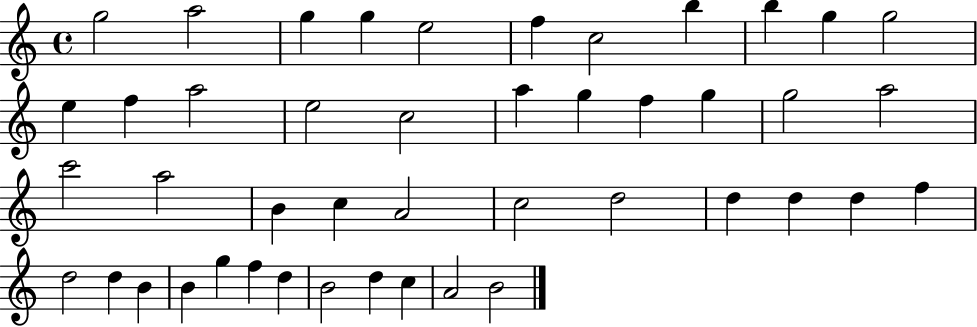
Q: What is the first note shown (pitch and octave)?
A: G5